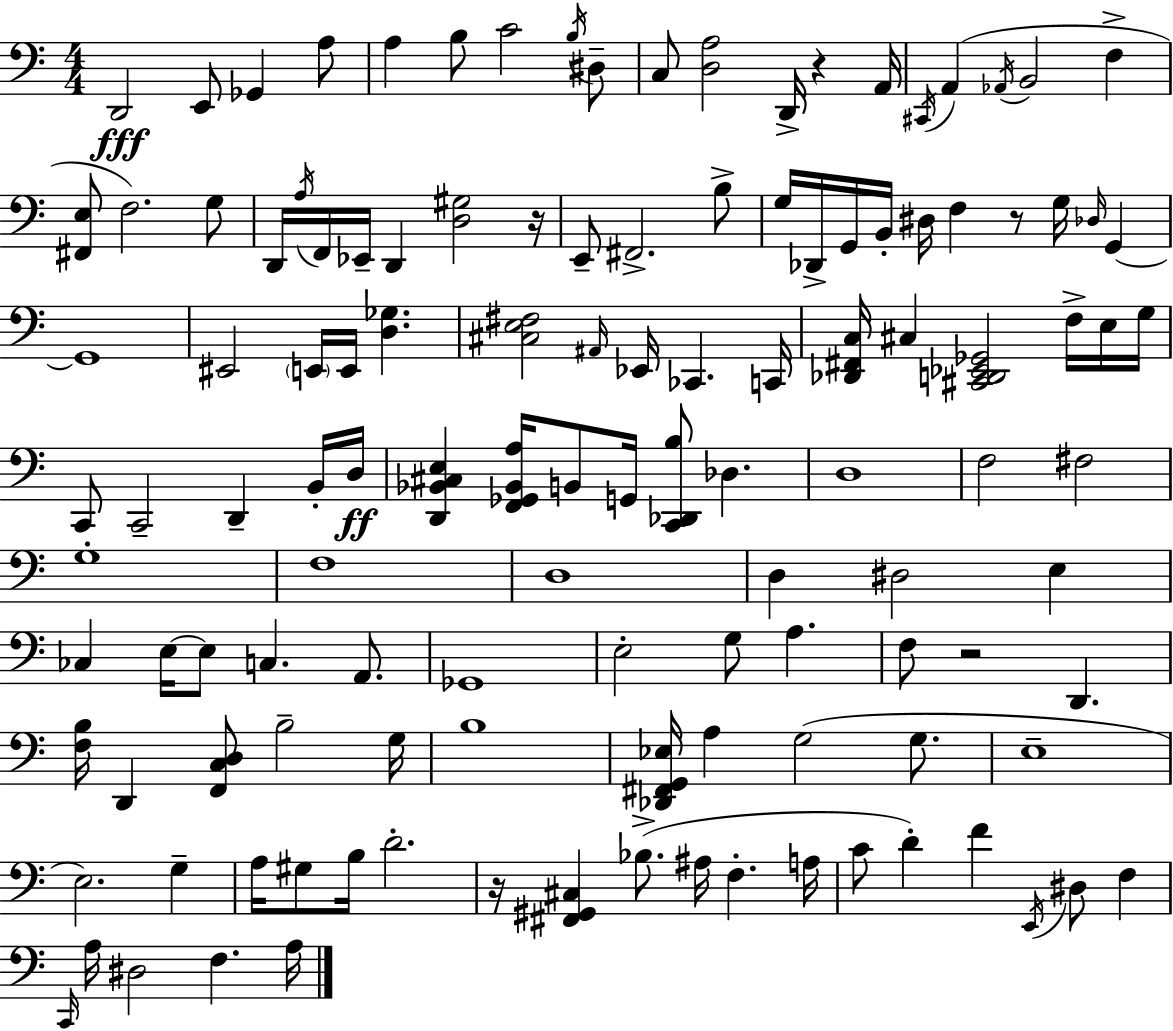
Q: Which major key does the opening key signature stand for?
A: C major